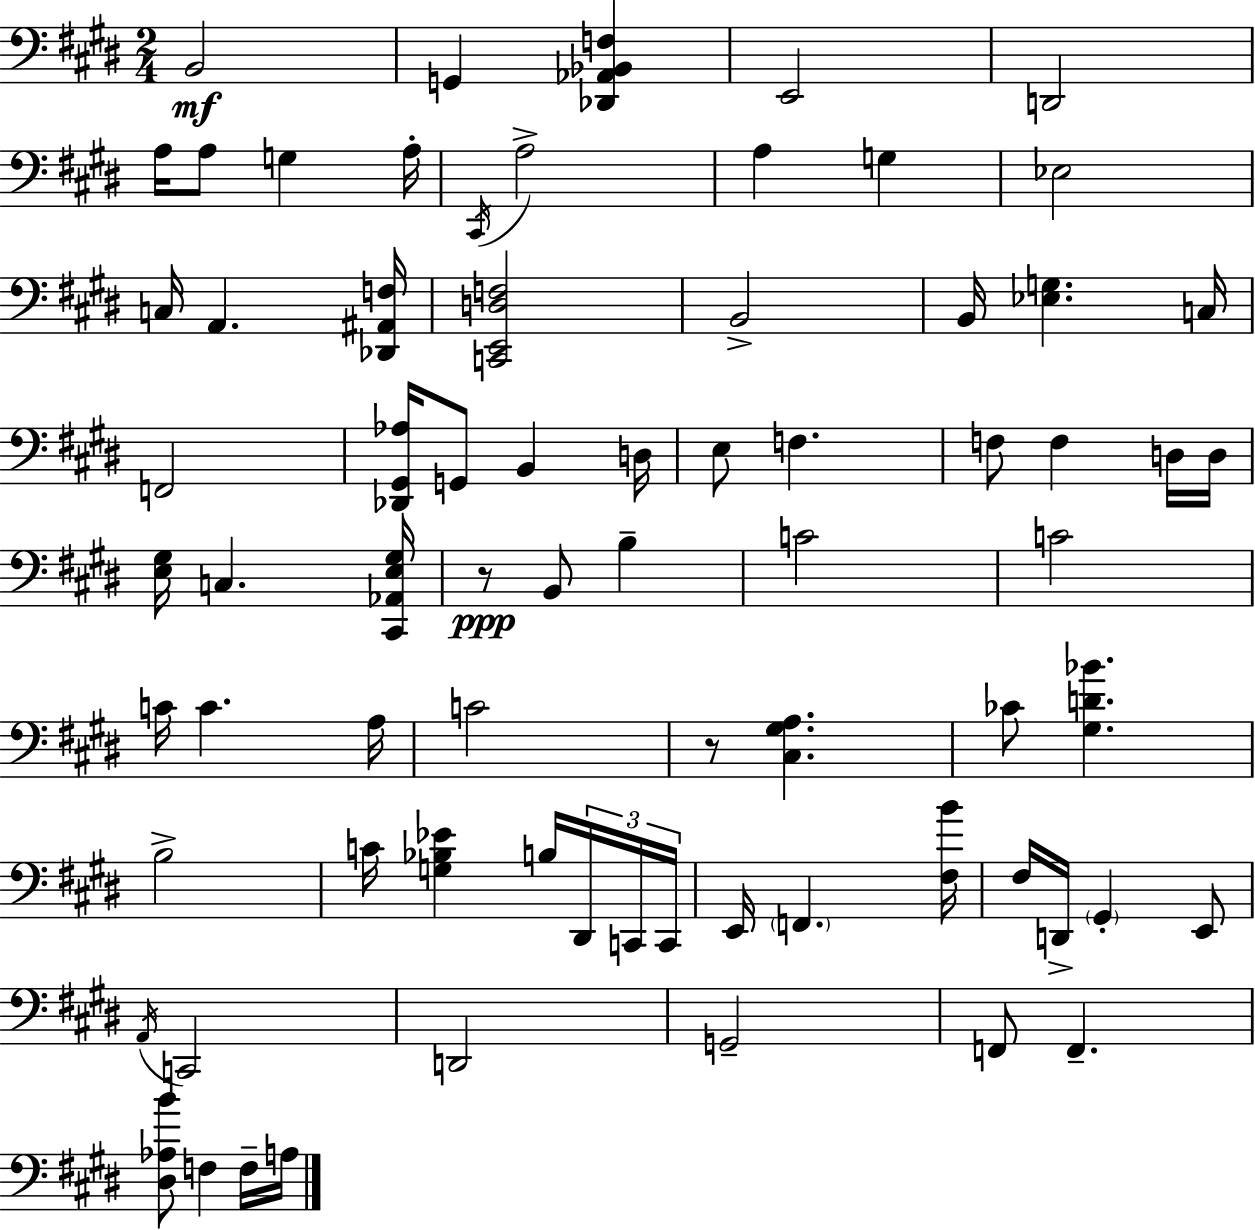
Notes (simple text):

B2/h G2/q [Db2,Ab2,Bb2,F3]/q E2/h D2/h A3/s A3/e G3/q A3/s {C#2/s} A3/h A3/q G3/q Eb3/h C3/s A2/q. [Db2,A#2,F3]/s [C2,E2,D3,F3]/h B2/h B2/s [Eb3,G3]/q. C3/s F2/h [Db2,G#2,Ab3]/s G2/e B2/q D3/s E3/e F3/q. F3/e F3/q D3/s D3/s [E3,G#3]/s C3/q. [C#2,Ab2,E3,G#3]/s R/e B2/e B3/q C4/h C4/h C4/s C4/q. A3/s C4/h R/e [C#3,G#3,A3]/q. Cb4/e [G#3,D4,Bb4]/q. B3/h C4/s [G3,Bb3,Eb4]/q B3/s 3(D#2/s C2/s C2/s) E2/s F2/q. [F#3,B4]/s F#3/s D2/s G#2/q E2/e {A2/s} C2/h D2/h G2/h F2/e F2/q. [D#3,Ab3,B4]/e F3/q F3/s A3/s